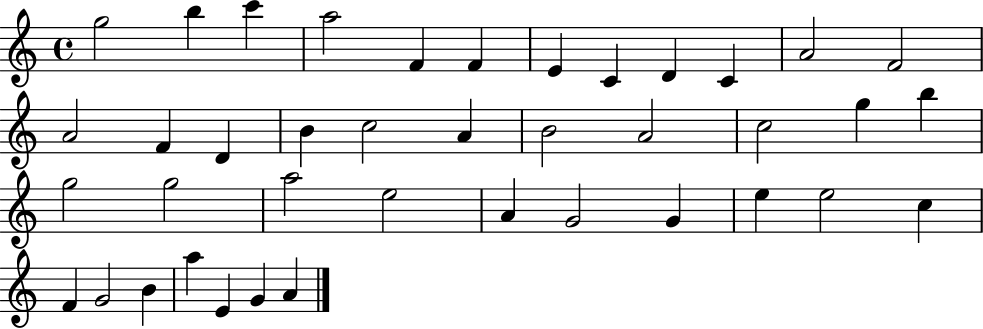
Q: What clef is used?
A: treble